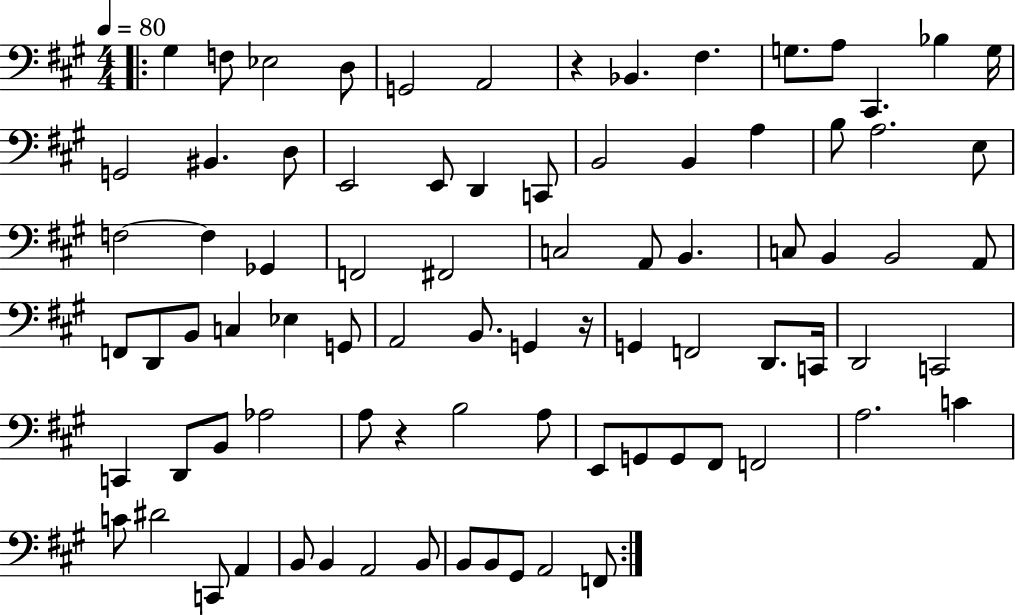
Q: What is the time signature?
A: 4/4